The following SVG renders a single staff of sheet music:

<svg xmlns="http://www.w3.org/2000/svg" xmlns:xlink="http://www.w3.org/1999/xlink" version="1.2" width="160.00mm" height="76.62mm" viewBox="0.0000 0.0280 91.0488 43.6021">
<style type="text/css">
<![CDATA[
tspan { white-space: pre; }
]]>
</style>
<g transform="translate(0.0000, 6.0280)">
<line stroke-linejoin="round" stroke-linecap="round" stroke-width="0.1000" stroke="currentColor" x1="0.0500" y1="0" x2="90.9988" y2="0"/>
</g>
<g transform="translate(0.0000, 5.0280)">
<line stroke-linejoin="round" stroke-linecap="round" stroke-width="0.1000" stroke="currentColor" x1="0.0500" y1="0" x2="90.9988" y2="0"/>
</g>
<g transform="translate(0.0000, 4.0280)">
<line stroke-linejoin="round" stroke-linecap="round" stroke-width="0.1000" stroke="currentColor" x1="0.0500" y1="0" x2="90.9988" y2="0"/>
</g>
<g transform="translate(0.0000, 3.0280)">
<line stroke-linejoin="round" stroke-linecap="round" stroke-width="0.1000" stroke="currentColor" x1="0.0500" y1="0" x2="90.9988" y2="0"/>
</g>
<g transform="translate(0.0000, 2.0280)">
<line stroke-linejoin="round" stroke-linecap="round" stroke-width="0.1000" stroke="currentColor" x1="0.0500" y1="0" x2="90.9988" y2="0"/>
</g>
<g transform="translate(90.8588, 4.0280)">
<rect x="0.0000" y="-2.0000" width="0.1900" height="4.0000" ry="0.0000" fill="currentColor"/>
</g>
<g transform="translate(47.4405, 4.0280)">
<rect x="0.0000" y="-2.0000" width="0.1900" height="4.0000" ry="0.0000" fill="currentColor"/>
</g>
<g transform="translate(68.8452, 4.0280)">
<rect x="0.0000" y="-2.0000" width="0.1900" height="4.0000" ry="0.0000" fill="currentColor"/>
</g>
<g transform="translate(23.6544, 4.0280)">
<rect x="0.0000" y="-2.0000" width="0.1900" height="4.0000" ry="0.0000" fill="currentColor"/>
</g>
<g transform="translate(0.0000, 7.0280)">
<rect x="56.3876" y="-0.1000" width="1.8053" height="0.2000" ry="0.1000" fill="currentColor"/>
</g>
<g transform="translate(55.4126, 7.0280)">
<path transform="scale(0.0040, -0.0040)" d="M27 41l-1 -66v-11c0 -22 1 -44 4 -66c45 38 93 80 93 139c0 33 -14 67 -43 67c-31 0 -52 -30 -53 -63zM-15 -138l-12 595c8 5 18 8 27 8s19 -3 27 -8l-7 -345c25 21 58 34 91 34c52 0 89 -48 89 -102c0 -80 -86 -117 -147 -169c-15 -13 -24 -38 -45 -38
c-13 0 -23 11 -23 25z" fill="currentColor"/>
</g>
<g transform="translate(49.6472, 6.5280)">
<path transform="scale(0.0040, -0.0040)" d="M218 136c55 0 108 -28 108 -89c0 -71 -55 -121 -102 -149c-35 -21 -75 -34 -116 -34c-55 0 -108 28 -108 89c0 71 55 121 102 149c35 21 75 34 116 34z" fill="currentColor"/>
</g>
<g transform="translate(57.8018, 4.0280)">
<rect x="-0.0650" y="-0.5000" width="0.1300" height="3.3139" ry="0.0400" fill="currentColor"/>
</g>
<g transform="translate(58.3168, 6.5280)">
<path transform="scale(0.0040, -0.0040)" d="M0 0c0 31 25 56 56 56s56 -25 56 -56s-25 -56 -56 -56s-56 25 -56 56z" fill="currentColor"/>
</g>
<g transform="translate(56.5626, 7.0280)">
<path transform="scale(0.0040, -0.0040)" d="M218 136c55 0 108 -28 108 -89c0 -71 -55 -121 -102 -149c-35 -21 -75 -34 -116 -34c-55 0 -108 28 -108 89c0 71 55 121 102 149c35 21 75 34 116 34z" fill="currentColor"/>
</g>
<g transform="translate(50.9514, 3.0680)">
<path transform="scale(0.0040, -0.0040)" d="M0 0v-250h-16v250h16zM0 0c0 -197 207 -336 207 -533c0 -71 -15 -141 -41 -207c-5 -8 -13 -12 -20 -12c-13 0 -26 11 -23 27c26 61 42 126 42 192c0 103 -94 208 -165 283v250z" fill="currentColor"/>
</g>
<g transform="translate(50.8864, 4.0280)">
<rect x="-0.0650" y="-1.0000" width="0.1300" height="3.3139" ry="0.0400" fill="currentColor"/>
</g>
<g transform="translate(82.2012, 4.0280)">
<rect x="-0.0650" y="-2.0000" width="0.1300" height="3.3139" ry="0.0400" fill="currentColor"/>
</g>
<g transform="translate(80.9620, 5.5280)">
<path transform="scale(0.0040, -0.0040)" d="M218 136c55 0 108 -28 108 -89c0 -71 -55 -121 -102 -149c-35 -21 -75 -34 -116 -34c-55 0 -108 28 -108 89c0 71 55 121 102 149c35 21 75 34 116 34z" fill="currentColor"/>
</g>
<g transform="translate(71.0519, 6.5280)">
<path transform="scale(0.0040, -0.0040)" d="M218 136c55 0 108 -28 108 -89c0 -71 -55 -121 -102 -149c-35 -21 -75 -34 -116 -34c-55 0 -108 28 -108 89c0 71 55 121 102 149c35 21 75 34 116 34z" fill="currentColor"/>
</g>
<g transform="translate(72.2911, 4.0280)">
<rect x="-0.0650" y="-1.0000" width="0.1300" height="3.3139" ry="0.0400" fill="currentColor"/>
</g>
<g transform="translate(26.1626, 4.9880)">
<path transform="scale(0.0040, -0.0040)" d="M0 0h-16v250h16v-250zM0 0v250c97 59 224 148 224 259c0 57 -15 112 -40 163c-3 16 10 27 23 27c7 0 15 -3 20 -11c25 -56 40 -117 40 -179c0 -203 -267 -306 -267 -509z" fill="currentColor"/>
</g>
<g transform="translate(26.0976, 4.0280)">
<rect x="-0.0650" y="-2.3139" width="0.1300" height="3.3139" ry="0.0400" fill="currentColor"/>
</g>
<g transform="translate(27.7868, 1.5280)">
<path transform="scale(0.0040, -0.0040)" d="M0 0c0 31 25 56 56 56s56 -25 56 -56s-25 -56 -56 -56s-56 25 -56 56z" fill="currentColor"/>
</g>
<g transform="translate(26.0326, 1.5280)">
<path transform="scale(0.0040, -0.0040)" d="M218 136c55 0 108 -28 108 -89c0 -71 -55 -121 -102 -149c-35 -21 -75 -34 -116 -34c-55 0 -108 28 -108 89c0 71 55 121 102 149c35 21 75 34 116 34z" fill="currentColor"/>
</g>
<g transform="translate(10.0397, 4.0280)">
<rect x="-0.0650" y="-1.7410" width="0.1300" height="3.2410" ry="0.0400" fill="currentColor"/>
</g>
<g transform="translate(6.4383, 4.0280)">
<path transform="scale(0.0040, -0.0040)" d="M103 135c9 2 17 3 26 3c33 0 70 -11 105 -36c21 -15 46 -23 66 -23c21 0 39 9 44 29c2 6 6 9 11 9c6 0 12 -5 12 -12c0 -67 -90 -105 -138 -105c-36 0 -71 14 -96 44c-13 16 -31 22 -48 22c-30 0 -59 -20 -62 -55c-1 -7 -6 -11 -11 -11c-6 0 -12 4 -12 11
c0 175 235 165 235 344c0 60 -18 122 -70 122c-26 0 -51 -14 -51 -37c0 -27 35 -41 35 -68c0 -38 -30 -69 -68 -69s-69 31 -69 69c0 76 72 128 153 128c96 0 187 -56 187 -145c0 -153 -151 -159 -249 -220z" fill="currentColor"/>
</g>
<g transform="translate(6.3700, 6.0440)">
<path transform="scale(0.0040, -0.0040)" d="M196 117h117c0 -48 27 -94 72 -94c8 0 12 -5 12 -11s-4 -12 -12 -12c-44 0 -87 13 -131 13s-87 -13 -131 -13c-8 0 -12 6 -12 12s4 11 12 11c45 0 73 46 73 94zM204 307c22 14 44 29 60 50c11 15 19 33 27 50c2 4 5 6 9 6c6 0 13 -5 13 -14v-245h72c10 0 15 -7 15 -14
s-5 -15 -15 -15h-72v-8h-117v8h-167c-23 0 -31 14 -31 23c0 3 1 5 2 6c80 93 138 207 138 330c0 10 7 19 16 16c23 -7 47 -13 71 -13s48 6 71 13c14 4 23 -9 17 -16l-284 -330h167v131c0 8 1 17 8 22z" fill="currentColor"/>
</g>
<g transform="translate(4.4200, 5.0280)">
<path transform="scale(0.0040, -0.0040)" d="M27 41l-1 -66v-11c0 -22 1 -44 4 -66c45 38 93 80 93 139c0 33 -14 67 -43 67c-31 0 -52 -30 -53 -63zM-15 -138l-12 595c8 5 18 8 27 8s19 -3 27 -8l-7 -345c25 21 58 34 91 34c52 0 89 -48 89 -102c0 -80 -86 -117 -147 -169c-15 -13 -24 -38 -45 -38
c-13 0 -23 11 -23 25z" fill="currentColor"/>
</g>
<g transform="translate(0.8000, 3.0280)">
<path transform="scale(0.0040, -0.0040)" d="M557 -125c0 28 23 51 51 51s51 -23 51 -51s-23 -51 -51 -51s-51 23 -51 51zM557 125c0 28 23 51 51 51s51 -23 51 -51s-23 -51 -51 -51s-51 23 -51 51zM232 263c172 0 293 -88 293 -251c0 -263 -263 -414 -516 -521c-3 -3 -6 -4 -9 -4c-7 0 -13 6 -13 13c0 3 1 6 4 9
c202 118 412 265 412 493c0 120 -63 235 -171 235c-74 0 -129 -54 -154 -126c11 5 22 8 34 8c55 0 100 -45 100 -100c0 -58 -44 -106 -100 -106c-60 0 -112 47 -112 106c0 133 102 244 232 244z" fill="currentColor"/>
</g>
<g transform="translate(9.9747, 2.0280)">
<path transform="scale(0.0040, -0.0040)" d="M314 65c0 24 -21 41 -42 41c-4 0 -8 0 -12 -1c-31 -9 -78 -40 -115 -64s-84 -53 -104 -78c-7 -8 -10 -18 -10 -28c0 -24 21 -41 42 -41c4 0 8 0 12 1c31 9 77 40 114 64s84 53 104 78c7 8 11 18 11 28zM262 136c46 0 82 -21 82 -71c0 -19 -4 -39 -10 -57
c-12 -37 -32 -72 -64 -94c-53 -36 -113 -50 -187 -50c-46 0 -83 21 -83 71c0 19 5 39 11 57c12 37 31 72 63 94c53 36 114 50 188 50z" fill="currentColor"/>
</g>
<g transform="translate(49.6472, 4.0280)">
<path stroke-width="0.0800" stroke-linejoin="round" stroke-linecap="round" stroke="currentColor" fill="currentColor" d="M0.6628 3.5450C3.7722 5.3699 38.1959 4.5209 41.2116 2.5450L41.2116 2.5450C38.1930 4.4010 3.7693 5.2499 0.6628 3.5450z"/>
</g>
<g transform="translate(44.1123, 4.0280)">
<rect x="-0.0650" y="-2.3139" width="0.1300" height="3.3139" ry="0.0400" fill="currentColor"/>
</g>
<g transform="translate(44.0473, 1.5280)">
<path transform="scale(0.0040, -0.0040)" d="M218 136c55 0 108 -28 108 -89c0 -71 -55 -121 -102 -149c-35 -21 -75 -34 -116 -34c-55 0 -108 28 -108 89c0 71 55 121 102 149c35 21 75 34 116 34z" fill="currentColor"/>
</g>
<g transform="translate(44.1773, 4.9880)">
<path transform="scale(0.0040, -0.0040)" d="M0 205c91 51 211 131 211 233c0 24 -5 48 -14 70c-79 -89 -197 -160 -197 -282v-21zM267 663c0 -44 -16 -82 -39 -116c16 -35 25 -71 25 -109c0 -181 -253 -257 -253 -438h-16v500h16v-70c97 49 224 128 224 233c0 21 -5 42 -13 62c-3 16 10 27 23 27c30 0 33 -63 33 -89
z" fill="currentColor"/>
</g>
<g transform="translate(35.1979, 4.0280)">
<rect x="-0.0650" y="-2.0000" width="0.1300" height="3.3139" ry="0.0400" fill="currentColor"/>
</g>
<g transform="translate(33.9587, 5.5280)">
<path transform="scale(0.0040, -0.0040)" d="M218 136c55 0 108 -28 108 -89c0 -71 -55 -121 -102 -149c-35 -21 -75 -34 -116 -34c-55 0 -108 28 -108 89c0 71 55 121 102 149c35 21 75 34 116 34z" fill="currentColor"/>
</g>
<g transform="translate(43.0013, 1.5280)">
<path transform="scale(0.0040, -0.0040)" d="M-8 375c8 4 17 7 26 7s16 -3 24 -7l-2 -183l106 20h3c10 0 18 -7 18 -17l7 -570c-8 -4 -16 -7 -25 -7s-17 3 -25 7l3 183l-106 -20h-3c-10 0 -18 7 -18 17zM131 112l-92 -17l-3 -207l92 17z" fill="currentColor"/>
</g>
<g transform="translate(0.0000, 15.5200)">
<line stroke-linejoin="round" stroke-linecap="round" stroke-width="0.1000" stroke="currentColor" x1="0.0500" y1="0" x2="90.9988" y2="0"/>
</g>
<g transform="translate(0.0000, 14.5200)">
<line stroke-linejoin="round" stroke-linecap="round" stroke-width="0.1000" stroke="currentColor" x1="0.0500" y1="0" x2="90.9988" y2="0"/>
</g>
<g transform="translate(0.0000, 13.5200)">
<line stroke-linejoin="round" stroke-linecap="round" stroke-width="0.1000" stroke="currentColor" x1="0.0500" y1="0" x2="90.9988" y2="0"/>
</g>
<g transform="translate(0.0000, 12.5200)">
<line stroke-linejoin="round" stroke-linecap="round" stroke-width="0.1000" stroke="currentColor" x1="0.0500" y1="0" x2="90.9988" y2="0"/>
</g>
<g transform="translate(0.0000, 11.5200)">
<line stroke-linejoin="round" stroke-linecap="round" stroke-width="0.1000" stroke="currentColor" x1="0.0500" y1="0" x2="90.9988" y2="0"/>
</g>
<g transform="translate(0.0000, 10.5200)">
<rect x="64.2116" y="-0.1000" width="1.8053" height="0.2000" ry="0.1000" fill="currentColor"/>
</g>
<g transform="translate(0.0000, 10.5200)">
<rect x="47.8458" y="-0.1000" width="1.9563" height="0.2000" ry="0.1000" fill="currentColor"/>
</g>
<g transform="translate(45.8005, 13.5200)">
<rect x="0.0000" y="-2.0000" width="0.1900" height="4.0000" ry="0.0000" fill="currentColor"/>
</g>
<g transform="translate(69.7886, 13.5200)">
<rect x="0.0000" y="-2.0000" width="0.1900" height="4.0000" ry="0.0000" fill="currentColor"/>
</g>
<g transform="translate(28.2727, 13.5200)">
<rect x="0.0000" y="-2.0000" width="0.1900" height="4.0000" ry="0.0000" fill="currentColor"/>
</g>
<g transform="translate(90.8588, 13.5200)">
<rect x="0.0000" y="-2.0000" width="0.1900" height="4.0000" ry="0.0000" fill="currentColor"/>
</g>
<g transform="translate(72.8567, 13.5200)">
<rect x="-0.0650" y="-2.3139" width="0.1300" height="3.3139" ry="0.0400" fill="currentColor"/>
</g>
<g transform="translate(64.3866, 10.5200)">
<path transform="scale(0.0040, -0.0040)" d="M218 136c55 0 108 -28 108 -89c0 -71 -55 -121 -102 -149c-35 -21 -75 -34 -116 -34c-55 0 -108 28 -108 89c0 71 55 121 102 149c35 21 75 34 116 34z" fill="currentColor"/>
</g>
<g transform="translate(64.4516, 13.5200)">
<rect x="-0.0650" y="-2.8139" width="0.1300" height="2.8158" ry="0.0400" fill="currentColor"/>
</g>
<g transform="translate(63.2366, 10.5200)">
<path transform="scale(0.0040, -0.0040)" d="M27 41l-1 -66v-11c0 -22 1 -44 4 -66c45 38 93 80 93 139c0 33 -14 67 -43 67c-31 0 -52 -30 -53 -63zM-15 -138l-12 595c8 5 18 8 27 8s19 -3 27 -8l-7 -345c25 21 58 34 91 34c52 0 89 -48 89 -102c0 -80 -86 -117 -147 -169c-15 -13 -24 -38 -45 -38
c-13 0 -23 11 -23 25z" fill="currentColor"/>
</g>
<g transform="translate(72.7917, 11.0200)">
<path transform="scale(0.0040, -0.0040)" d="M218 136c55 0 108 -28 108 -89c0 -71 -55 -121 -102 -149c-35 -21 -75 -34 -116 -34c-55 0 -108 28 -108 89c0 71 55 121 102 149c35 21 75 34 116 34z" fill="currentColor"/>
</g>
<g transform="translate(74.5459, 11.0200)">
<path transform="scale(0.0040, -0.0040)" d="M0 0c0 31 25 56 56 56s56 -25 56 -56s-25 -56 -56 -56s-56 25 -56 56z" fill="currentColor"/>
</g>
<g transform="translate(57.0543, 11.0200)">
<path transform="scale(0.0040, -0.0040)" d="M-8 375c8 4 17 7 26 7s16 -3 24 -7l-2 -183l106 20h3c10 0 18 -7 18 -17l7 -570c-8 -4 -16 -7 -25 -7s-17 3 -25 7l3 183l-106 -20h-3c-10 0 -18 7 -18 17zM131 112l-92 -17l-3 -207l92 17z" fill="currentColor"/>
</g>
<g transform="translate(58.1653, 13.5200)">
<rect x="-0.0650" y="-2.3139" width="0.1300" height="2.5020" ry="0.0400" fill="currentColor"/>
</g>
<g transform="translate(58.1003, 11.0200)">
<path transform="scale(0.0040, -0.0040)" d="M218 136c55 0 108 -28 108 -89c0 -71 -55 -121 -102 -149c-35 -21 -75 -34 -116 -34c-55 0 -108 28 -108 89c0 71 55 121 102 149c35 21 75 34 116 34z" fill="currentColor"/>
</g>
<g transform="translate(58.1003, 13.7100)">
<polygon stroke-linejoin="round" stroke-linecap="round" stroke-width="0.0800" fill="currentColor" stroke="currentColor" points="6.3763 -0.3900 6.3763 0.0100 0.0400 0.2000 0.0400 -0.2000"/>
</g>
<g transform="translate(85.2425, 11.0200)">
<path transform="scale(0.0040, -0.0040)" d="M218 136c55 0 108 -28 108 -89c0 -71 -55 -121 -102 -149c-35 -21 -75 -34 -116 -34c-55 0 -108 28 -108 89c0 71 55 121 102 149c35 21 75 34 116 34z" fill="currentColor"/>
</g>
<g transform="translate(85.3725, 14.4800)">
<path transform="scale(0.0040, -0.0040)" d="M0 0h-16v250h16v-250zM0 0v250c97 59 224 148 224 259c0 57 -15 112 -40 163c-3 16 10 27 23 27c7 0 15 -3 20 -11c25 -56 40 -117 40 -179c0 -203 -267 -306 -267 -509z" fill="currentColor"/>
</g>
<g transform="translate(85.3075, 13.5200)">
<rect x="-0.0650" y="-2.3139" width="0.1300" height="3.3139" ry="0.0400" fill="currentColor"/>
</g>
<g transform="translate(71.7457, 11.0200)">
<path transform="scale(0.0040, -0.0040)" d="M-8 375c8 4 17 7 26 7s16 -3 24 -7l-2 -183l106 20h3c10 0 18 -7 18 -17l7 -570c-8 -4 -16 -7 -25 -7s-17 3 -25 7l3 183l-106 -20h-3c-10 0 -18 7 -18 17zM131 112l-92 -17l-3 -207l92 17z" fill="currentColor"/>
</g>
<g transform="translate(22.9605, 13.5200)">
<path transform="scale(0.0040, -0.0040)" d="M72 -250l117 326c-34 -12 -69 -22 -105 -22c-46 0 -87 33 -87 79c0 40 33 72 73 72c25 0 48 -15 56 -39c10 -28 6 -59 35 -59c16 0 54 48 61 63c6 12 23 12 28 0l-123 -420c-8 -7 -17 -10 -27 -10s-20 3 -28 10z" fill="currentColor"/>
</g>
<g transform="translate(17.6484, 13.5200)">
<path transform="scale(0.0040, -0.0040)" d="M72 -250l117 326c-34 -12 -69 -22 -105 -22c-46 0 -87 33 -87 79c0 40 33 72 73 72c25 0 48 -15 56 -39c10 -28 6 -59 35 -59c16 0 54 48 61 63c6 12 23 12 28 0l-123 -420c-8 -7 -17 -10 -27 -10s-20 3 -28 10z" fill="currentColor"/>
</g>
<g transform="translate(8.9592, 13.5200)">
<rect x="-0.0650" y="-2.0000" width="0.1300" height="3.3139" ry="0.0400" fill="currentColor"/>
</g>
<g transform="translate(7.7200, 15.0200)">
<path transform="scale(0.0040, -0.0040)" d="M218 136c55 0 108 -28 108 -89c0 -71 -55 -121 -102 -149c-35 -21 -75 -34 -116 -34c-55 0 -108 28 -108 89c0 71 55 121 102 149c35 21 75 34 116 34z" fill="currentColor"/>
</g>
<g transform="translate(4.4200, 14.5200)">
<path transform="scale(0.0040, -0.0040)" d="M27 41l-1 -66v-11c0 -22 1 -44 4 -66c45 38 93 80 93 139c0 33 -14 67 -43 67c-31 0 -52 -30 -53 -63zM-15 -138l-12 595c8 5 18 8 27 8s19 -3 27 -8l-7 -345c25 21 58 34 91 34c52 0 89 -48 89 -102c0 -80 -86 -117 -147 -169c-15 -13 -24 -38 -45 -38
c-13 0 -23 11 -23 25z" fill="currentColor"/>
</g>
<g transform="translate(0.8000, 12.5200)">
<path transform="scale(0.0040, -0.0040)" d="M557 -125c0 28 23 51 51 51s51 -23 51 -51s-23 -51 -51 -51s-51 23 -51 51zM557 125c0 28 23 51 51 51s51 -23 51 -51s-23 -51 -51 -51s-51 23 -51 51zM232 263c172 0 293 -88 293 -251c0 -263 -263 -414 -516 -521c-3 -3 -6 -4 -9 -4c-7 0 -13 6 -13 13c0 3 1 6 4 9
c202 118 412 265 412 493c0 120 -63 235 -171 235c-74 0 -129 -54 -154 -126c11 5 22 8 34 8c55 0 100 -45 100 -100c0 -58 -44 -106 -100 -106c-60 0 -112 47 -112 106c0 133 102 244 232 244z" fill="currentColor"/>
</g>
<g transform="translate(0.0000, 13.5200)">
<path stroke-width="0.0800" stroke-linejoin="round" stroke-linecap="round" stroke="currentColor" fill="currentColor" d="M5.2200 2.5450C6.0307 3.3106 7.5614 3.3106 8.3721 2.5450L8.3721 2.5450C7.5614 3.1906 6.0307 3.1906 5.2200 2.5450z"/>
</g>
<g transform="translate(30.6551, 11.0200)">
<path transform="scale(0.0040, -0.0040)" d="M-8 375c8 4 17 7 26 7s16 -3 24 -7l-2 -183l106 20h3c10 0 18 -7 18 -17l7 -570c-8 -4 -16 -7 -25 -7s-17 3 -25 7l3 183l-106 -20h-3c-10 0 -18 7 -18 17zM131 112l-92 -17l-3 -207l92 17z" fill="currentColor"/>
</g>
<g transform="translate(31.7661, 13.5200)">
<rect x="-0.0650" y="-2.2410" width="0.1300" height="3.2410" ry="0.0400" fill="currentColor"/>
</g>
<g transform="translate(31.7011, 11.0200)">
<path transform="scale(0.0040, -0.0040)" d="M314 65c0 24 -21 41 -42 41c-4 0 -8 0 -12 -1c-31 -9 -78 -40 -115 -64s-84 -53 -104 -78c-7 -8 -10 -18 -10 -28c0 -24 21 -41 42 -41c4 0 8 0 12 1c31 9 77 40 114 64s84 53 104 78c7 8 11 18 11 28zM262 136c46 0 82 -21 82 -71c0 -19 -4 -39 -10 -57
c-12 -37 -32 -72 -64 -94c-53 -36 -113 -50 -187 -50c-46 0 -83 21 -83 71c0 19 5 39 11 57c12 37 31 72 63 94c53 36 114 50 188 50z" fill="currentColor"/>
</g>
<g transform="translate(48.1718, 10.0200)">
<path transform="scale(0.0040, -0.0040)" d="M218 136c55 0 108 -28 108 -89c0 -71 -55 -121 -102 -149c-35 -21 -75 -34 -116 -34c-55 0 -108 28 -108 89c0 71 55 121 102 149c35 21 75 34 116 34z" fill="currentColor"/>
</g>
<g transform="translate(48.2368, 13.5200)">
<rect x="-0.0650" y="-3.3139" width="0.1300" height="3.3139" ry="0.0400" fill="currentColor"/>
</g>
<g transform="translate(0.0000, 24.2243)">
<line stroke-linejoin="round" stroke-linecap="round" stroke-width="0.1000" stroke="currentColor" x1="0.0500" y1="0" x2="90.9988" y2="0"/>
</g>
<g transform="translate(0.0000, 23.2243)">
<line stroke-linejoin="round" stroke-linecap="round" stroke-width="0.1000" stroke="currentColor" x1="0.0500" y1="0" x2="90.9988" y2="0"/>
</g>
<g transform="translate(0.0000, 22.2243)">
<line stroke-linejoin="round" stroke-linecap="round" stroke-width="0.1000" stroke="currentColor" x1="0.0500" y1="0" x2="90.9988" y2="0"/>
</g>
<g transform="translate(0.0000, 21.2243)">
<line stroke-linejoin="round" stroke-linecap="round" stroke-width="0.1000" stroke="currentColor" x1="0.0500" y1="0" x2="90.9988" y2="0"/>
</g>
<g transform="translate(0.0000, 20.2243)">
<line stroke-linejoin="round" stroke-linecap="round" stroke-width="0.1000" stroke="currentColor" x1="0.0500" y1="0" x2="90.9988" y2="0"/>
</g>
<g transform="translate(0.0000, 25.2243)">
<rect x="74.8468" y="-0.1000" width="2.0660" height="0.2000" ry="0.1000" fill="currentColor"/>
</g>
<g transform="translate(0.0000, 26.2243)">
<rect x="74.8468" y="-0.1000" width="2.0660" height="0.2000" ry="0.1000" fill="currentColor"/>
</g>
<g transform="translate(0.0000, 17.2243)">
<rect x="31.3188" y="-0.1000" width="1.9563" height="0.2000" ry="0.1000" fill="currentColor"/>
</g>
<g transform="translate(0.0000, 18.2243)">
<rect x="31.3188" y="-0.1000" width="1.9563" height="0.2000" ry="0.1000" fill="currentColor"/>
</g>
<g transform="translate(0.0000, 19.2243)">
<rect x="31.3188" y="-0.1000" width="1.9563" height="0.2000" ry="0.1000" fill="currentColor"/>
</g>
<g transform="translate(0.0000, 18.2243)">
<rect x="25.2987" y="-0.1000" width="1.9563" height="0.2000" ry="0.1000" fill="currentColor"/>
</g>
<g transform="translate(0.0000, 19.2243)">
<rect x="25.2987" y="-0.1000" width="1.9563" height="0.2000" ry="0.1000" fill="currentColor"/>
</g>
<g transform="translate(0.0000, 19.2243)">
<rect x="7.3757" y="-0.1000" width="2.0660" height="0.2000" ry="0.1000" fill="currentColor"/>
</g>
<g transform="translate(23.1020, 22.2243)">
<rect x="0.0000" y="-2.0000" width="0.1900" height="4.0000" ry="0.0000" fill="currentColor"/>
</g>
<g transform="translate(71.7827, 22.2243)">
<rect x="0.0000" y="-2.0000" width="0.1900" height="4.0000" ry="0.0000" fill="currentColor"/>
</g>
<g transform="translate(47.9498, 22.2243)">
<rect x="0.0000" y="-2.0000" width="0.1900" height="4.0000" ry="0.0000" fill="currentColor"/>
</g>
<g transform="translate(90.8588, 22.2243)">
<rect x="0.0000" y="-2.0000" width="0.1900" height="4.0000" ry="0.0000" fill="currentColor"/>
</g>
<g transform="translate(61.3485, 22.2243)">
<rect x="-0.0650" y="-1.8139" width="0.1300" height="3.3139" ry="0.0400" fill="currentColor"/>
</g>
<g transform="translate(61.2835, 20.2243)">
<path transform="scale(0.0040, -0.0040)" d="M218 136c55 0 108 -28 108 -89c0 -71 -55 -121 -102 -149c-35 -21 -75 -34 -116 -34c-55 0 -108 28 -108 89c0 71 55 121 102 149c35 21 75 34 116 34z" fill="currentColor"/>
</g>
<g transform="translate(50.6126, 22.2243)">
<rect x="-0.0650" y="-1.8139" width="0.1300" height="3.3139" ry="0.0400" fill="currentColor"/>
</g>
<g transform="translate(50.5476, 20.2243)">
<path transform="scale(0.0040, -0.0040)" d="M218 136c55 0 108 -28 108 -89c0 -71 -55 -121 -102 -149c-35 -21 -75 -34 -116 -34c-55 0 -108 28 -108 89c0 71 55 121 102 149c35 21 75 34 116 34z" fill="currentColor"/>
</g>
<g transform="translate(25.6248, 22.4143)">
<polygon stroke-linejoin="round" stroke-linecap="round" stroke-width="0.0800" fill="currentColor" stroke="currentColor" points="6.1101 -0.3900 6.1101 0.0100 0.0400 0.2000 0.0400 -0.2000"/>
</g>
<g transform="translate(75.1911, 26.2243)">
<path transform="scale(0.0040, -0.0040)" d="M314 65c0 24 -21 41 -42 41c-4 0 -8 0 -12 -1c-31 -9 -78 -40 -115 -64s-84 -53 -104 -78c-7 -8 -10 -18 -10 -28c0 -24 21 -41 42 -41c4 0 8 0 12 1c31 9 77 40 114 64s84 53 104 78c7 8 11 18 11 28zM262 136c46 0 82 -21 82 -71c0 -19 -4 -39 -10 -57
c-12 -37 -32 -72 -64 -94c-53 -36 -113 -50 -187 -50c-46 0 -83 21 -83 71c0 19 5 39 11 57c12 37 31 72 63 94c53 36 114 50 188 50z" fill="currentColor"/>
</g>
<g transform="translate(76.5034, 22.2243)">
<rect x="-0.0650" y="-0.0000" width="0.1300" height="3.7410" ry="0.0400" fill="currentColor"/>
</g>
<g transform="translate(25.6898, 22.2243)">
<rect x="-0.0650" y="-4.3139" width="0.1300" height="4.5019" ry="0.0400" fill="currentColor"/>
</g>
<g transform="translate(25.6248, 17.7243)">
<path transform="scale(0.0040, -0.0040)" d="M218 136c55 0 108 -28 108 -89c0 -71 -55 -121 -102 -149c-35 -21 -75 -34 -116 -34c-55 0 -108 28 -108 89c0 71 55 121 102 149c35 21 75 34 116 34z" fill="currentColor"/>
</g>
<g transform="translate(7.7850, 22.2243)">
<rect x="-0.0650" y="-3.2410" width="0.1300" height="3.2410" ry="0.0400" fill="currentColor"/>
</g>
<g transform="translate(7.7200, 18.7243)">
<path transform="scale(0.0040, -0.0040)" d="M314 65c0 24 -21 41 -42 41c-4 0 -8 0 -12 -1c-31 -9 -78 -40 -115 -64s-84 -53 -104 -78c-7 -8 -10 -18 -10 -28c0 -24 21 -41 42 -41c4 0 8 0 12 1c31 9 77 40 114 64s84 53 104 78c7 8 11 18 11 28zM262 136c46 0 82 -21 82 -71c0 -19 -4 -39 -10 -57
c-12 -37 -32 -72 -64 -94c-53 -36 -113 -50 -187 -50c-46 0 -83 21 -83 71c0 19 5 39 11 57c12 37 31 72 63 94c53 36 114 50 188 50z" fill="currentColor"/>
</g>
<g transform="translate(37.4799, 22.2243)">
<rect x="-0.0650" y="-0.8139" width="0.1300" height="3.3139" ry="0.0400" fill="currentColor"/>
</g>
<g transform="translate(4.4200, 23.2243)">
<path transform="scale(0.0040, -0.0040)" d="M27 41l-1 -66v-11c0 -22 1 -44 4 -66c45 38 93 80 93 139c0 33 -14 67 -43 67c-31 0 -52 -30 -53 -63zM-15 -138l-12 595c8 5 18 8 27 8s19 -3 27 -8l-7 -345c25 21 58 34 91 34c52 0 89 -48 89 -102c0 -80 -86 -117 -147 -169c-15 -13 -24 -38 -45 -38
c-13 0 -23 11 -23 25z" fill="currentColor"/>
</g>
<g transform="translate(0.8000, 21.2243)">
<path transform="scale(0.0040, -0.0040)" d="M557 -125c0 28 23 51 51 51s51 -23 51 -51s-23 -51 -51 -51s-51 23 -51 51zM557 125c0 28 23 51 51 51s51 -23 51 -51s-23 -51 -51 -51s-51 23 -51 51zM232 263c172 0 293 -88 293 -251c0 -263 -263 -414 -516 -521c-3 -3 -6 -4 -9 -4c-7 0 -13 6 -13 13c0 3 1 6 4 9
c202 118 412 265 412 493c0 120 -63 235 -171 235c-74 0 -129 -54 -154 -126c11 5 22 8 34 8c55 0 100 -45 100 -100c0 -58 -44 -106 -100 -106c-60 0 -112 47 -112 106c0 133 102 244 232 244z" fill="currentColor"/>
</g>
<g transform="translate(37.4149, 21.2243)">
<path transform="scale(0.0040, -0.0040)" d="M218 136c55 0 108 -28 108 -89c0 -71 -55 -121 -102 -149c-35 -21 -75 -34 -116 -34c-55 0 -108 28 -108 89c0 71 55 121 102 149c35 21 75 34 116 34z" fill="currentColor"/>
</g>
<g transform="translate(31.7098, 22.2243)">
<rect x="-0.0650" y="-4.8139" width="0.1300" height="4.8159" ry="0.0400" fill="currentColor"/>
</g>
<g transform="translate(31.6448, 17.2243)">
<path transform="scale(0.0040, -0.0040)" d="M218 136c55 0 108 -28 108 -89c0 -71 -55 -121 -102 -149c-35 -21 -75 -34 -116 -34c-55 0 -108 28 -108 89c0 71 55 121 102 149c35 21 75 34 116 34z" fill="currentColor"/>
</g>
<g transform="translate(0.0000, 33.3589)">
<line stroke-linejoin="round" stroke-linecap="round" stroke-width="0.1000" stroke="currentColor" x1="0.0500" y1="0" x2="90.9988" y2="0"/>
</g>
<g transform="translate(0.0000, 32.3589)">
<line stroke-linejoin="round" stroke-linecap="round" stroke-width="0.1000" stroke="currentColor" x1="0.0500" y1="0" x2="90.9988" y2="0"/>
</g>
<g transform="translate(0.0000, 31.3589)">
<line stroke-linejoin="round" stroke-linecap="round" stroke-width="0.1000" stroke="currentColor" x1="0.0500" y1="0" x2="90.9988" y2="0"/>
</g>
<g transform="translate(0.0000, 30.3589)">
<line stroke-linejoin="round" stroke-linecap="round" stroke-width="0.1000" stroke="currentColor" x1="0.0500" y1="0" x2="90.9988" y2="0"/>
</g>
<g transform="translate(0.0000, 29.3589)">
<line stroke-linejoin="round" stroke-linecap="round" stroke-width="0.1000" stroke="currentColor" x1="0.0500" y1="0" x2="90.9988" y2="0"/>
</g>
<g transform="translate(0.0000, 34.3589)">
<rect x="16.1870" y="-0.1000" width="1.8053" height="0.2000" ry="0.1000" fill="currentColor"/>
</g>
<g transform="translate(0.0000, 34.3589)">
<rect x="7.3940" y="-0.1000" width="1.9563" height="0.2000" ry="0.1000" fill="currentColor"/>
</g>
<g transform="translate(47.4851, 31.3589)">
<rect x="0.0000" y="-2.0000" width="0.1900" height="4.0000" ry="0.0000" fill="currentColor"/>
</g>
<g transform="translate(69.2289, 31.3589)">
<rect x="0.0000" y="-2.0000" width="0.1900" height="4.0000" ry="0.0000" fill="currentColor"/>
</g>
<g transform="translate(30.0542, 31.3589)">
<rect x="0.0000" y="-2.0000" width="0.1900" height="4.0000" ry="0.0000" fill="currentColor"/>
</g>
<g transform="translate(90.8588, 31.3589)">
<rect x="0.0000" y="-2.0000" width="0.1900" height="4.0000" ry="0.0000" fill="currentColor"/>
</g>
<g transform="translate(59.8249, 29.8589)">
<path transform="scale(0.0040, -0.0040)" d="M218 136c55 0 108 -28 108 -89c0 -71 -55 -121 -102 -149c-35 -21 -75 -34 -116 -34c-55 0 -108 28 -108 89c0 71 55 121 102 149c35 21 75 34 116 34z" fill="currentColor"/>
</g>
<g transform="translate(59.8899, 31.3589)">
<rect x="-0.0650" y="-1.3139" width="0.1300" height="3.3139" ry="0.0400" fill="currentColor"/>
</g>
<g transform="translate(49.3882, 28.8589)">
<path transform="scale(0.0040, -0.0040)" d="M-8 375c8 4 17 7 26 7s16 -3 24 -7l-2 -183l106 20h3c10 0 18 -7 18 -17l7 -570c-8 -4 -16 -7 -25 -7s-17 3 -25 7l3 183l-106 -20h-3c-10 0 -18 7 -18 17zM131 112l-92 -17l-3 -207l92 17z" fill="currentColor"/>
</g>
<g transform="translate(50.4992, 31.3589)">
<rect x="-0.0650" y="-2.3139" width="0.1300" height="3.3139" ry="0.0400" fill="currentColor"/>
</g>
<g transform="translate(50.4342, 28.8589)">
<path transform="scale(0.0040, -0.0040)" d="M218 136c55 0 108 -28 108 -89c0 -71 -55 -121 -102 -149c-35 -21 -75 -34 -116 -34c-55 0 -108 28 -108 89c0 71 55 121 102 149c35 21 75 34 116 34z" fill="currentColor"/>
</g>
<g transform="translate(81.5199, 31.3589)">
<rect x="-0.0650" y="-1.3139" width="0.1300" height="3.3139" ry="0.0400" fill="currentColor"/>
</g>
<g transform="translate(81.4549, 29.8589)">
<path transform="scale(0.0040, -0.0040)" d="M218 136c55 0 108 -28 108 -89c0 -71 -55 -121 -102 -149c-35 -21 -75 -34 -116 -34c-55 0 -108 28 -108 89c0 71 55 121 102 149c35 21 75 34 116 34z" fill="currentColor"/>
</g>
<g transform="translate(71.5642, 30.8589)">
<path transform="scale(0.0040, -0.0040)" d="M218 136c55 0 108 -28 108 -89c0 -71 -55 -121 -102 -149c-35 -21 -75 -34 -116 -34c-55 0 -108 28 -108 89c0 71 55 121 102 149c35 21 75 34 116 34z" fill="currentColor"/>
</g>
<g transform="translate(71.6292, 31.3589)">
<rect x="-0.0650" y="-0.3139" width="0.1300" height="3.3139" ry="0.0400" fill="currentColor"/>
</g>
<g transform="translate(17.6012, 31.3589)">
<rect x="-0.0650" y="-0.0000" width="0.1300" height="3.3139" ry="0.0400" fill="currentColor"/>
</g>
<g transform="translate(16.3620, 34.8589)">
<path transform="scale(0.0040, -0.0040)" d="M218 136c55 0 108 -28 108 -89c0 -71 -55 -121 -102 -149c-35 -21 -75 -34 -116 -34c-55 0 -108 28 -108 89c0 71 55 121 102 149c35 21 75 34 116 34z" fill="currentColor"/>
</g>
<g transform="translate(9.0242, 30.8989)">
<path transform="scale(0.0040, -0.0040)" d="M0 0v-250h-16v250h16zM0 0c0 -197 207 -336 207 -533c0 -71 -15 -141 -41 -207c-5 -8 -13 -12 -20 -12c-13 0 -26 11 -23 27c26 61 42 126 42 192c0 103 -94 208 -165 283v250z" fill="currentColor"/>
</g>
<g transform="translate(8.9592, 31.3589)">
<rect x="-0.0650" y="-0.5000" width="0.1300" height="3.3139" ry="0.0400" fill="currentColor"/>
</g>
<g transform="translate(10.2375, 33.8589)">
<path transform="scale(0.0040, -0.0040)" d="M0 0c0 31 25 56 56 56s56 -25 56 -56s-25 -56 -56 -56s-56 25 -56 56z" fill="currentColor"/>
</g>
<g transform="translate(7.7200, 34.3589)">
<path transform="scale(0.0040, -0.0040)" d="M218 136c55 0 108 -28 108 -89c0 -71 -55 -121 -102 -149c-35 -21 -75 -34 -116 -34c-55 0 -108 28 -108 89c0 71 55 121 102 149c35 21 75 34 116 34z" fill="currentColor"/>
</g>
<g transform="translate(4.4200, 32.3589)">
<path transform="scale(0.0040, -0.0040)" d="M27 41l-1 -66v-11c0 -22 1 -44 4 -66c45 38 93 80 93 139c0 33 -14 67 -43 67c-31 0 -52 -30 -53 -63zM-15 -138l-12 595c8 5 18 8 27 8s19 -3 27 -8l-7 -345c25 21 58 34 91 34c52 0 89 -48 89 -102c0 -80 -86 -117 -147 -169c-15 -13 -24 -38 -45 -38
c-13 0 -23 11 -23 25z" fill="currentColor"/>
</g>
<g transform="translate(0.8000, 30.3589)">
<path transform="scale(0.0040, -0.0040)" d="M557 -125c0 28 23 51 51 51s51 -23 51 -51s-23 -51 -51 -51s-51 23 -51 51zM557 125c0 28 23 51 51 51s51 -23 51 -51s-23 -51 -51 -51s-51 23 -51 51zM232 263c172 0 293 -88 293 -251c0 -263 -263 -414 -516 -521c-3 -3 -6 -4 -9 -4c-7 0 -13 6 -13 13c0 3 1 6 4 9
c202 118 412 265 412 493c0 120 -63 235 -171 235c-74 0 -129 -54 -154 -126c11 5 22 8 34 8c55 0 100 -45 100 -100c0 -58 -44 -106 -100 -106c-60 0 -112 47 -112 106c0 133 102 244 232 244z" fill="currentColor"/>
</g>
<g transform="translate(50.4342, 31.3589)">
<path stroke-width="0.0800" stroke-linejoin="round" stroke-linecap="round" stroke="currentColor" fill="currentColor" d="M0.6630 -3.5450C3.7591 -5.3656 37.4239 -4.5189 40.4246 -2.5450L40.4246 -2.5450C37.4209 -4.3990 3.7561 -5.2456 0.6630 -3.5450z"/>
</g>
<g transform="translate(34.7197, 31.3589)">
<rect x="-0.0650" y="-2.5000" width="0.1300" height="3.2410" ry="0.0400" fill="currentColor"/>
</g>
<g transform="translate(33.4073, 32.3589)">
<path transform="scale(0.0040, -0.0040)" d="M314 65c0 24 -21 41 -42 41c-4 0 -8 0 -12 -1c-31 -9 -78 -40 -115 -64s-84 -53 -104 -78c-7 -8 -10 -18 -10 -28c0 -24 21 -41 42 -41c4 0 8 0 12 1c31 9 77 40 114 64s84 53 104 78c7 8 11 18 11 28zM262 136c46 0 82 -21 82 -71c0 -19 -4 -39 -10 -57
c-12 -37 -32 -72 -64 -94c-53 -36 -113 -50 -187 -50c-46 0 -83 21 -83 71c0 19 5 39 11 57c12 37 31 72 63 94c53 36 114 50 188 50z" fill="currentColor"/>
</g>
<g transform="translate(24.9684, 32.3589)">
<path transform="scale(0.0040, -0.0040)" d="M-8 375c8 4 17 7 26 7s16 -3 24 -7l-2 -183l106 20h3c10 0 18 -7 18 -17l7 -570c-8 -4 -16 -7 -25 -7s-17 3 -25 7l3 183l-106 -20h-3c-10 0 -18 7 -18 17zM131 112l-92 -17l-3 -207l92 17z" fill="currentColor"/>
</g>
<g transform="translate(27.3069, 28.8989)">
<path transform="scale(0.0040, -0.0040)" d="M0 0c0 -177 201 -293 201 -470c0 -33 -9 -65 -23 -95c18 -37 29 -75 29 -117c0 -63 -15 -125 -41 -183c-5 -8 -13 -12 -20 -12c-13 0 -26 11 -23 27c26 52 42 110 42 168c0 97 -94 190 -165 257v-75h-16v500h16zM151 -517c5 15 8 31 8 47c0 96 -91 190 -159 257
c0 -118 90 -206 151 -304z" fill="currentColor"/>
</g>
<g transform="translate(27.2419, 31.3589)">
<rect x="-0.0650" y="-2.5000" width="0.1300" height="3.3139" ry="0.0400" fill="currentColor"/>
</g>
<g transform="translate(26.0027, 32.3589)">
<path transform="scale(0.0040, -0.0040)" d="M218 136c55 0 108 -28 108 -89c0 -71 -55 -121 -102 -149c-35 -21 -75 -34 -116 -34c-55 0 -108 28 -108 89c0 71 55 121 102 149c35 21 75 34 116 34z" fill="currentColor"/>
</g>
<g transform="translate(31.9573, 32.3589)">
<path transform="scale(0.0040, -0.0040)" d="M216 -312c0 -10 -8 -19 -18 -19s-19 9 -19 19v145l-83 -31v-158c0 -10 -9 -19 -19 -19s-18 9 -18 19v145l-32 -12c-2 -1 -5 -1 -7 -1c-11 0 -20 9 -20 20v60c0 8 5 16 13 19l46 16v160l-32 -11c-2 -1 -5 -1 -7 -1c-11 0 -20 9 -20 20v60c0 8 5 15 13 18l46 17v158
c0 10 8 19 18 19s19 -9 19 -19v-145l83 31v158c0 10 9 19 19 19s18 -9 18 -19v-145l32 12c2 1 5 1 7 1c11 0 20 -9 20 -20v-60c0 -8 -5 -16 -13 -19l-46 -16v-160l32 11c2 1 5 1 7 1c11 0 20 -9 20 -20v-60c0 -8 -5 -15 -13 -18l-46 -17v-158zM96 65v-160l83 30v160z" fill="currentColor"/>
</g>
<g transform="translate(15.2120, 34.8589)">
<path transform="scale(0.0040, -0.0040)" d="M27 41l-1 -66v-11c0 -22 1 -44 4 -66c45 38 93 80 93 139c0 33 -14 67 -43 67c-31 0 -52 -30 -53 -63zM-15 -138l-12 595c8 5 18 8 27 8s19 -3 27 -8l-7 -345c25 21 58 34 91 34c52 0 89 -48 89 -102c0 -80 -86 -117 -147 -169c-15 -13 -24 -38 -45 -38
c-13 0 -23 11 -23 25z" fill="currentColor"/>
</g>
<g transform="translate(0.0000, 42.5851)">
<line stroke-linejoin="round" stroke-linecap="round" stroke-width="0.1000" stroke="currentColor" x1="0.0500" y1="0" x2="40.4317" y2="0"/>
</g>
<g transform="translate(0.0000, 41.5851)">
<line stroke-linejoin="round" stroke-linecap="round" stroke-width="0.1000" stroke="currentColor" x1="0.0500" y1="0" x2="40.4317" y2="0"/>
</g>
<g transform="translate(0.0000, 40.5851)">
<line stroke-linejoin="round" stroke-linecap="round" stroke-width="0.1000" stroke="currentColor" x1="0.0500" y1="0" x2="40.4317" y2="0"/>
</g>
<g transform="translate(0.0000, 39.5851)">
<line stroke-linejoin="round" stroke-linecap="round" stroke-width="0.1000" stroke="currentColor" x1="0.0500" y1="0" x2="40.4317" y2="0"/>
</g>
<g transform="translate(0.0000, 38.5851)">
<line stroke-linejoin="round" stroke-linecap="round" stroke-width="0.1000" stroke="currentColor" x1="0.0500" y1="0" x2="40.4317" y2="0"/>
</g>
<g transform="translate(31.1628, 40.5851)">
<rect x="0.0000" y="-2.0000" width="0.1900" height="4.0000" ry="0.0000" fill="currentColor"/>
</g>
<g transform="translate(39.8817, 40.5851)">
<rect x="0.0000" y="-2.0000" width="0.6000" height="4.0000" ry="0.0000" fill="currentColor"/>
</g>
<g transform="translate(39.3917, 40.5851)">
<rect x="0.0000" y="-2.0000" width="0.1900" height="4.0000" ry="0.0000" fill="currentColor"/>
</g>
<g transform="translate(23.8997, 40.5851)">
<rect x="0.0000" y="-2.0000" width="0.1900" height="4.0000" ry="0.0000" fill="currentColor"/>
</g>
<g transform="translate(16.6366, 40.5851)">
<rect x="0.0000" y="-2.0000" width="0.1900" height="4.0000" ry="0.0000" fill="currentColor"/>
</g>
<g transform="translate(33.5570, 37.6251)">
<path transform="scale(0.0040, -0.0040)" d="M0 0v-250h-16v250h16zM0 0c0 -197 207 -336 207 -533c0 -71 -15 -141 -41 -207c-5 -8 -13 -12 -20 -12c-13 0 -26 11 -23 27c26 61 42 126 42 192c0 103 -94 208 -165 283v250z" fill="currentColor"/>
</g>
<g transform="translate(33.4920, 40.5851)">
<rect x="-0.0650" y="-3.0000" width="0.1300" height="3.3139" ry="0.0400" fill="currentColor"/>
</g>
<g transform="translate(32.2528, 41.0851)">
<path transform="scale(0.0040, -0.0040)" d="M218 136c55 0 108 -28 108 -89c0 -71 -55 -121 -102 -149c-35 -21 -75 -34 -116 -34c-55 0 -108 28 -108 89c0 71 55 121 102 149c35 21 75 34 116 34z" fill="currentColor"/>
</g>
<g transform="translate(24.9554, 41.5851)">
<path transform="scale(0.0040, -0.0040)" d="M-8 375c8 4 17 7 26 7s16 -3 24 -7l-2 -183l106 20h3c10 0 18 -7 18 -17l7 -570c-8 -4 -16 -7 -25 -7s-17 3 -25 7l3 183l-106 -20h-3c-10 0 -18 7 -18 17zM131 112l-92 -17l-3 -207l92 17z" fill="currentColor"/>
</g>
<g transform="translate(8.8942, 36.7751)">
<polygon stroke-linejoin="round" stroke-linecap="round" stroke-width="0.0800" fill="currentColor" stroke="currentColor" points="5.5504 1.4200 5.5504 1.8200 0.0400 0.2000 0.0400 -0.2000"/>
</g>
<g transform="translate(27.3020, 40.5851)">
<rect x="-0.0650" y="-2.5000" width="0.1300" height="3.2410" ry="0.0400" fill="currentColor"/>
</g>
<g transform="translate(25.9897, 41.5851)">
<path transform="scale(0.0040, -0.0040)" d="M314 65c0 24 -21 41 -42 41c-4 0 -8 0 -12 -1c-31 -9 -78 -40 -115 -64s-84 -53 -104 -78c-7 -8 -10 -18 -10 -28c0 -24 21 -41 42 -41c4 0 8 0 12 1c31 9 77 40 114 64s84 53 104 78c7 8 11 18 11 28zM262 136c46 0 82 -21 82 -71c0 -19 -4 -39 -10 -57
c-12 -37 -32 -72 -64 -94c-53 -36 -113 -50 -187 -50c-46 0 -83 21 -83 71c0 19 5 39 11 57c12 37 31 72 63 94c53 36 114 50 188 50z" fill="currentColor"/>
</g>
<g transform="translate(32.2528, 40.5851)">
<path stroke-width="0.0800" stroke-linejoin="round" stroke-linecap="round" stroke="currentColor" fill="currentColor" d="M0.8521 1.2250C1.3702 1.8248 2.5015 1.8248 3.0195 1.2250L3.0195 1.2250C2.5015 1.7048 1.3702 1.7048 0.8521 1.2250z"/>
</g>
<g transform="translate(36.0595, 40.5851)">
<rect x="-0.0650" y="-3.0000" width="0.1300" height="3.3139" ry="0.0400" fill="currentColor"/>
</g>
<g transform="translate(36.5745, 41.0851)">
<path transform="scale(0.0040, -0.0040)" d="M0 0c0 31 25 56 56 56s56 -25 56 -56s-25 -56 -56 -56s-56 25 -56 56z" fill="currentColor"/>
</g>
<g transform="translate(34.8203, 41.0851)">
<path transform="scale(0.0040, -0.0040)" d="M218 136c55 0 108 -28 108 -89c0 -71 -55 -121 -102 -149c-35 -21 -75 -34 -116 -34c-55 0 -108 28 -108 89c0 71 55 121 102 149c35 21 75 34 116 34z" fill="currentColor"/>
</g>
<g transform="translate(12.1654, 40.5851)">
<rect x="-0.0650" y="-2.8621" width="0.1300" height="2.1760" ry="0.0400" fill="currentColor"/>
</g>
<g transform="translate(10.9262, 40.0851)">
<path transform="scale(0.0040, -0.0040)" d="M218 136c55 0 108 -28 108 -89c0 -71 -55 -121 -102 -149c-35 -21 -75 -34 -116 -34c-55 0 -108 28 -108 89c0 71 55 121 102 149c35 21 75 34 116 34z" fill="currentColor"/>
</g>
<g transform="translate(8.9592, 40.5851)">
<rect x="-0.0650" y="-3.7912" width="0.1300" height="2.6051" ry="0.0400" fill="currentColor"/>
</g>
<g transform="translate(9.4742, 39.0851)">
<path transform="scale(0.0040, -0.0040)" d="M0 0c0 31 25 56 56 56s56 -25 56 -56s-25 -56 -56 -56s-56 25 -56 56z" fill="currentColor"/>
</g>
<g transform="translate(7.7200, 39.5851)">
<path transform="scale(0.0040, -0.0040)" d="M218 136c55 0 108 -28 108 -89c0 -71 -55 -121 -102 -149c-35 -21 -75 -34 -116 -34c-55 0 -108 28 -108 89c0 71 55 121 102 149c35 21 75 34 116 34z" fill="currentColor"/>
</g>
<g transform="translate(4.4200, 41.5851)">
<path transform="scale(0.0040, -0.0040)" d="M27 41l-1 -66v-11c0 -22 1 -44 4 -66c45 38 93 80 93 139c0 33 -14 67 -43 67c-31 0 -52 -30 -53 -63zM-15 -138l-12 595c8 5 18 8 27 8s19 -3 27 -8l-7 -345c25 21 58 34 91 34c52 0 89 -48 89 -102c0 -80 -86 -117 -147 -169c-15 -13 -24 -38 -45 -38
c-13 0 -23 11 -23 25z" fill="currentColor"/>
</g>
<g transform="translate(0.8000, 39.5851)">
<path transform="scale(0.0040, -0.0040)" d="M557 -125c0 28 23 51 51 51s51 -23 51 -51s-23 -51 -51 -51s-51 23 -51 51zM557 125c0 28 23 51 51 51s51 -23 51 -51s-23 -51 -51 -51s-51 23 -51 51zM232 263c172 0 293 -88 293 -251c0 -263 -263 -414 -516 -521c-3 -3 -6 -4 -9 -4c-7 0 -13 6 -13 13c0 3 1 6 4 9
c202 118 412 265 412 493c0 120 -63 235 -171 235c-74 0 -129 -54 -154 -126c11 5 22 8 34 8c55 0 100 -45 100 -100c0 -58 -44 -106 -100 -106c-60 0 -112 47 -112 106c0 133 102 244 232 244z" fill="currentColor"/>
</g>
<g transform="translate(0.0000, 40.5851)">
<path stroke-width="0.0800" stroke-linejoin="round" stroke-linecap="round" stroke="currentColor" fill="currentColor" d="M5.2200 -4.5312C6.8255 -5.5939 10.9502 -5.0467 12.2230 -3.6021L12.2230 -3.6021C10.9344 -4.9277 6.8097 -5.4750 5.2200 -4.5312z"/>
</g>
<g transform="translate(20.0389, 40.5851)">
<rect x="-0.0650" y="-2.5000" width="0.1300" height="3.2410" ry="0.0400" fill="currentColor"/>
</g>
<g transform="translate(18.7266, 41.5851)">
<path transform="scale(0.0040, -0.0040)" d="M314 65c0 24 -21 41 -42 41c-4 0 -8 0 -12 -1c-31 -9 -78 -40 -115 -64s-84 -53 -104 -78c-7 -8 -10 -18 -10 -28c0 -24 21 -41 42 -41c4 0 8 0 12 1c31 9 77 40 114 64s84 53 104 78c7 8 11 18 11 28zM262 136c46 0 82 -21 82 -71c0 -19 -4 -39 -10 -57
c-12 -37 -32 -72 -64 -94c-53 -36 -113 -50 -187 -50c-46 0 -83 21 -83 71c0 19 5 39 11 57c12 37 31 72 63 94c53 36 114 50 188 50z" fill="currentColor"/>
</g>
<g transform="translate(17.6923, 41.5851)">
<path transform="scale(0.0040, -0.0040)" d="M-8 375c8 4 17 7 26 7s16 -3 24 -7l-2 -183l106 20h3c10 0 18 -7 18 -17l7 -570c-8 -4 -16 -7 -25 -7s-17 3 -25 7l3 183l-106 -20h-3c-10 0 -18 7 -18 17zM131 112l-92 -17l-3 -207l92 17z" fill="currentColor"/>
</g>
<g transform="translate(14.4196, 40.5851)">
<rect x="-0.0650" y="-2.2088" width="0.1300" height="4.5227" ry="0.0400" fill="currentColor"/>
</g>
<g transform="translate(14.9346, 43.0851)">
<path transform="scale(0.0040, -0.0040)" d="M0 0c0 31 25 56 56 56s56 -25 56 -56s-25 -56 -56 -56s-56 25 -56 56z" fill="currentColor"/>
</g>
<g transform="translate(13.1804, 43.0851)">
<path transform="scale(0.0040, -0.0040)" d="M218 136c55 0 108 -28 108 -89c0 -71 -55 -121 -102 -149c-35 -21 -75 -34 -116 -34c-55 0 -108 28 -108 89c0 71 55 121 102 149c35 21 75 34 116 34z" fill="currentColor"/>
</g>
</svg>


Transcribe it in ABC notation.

X:1
T:
M:2/4
L:1/8
K:F clef=bass
A,4 | B,3/2 A,,2 =B,/2 | (F,, _E,,3 | F,,2 A,,2 |
A,,2) z z | =B,4 | D2 =B, _C | =B,3 =B, |
D4 | F G F,2 | A,2 A,2 | C,,4 |
E,,3/2 _D,,2 =B,,/2 | ^B,,4 | (=B,2 G,2 | E,2 G,2 |
F,3/2 E,) F,,3/2 | =B,,4 | =B,,4 | C,- C,3 |]